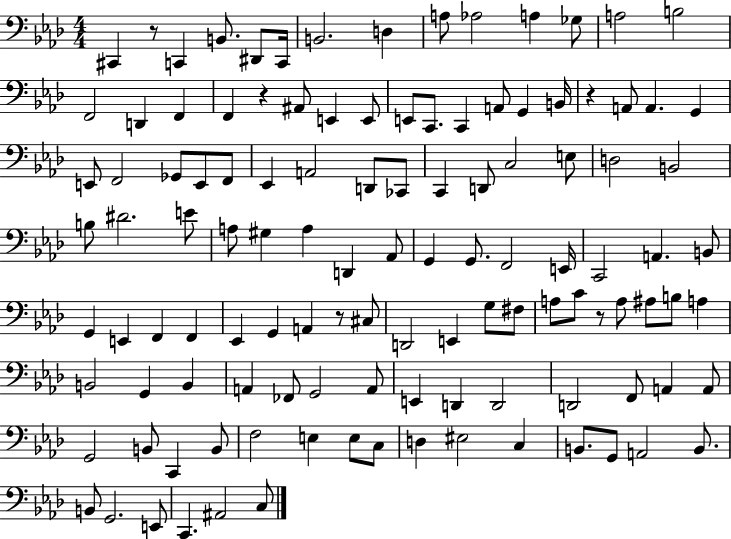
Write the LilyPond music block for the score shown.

{
  \clef bass
  \numericTimeSignature
  \time 4/4
  \key aes \major
  cis,4 r8 c,4 b,8. dis,8 c,16 | b,2. d4 | a8 aes2 a4 ges8 | a2 b2 | \break f,2 d,4 f,4 | f,4 r4 ais,8 e,4 e,8 | e,8 c,8. c,4 a,8 g,4 b,16 | r4 a,8 a,4. g,4 | \break e,8 f,2 ges,8 e,8 f,8 | ees,4 a,2 d,8 ces,8 | c,4 d,8 c2 e8 | d2 b,2 | \break b8 dis'2. e'8 | a8 gis4 a4 d,4 aes,8 | g,4 g,8. f,2 e,16 | c,2 a,4. b,8 | \break g,4 e,4 f,4 f,4 | ees,4 g,4 a,4 r8 cis8 | d,2 e,4 g8 fis8 | a8 c'8 r8 a8 ais8 b8 a4 | \break b,2 g,4 b,4 | a,4 fes,8 g,2 a,8 | e,4 d,4 d,2 | d,2 f,8 a,4 a,8 | \break g,2 b,8 c,4 b,8 | f2 e4 e8 c8 | d4 eis2 c4 | b,8. g,8 a,2 b,8. | \break b,8 g,2. e,8 | c,4. ais,2 c8 | \bar "|."
}